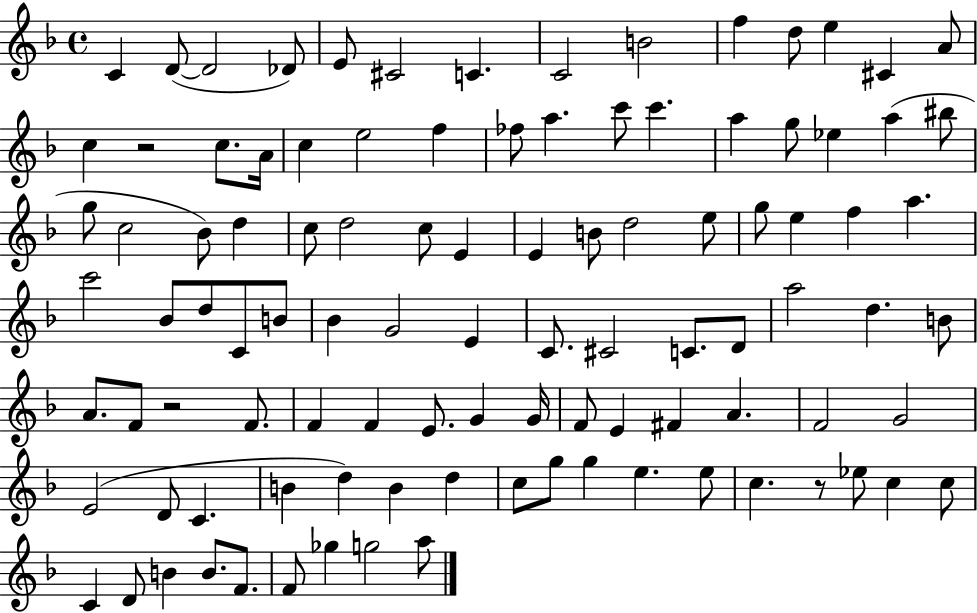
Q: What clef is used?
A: treble